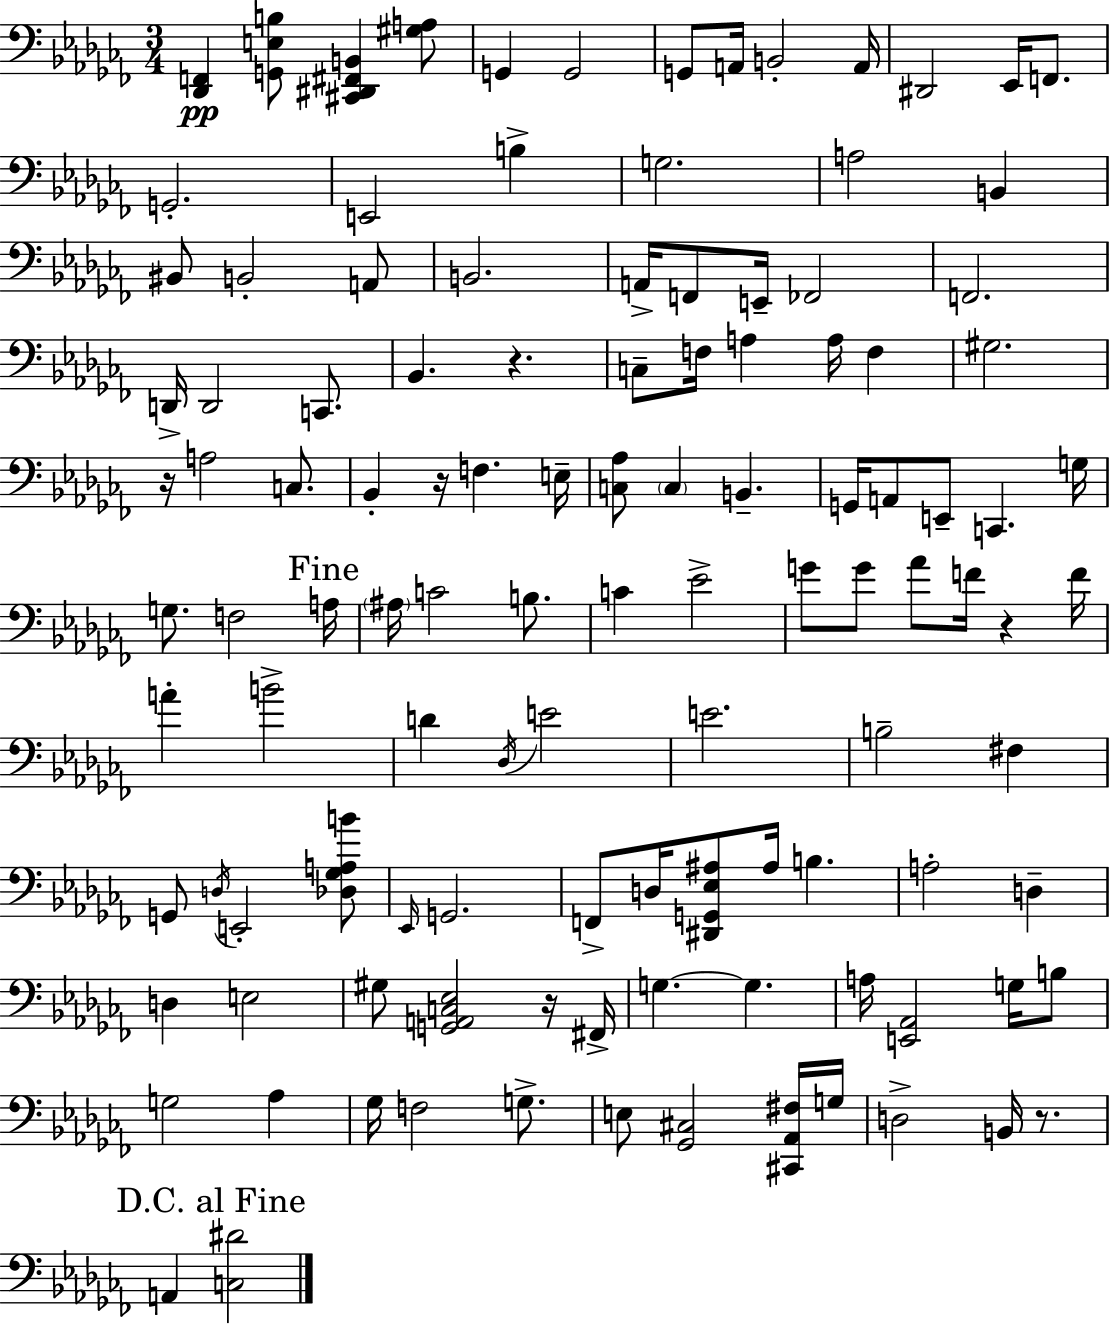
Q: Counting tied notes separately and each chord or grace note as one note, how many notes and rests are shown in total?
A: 115